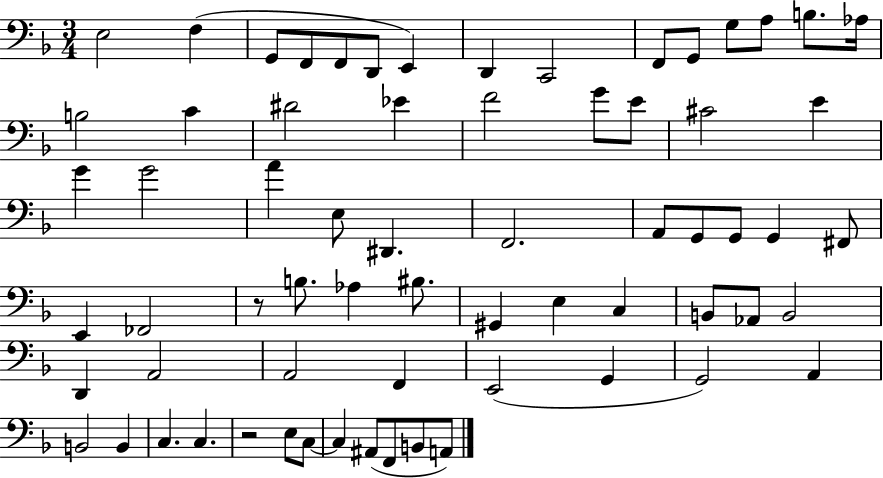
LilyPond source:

{
  \clef bass
  \numericTimeSignature
  \time 3/4
  \key f \major
  e2 f4( | g,8 f,8 f,8 d,8 e,4) | d,4 c,2 | f,8 g,8 g8 a8 b8. aes16 | \break b2 c'4 | dis'2 ees'4 | f'2 g'8 e'8 | cis'2 e'4 | \break g'4 g'2 | a'4 e8 dis,4. | f,2. | a,8 g,8 g,8 g,4 fis,8 | \break e,4 fes,2 | r8 b8. aes4 bis8. | gis,4 e4 c4 | b,8 aes,8 b,2 | \break d,4 a,2 | a,2 f,4 | e,2( g,4 | g,2) a,4 | \break b,2 b,4 | c4. c4. | r2 e8 c8~ | c4 ais,8( f,8 b,8 a,8) | \break \bar "|."
}